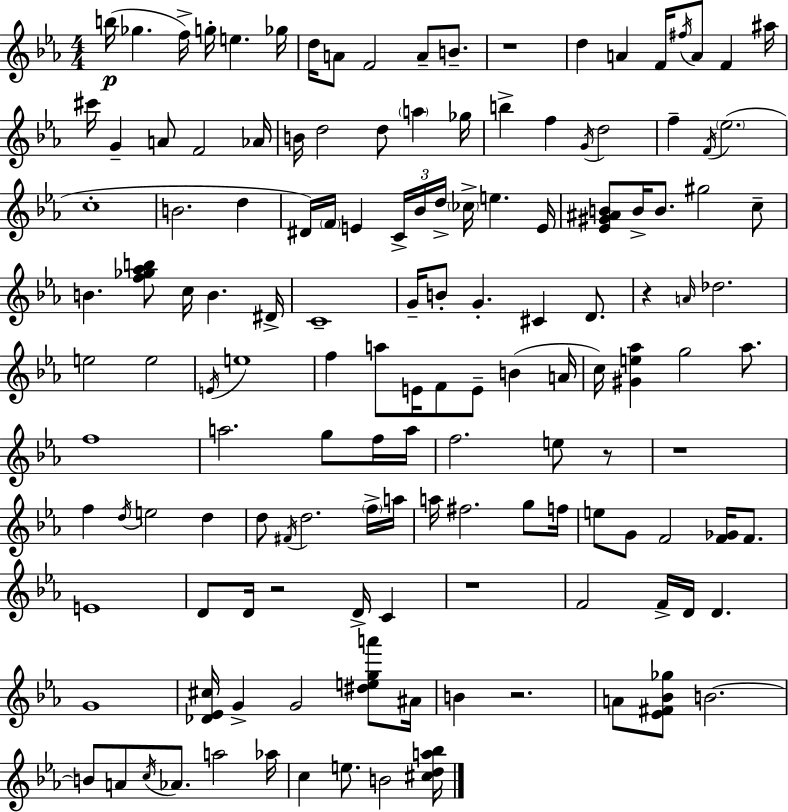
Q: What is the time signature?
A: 4/4